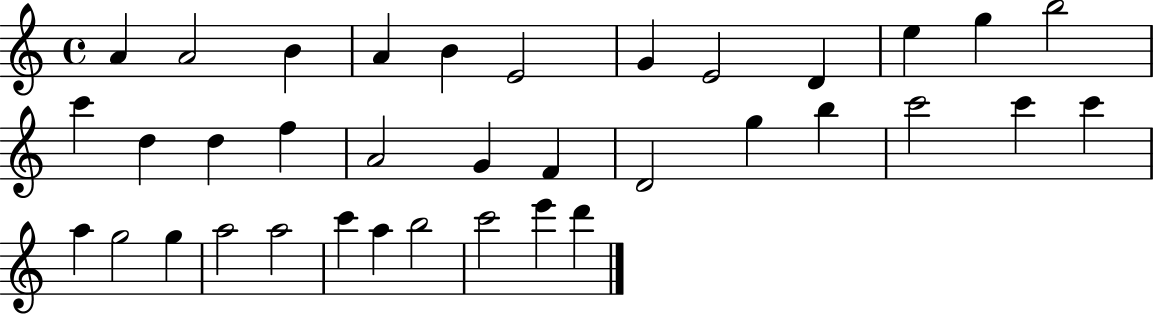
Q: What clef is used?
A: treble